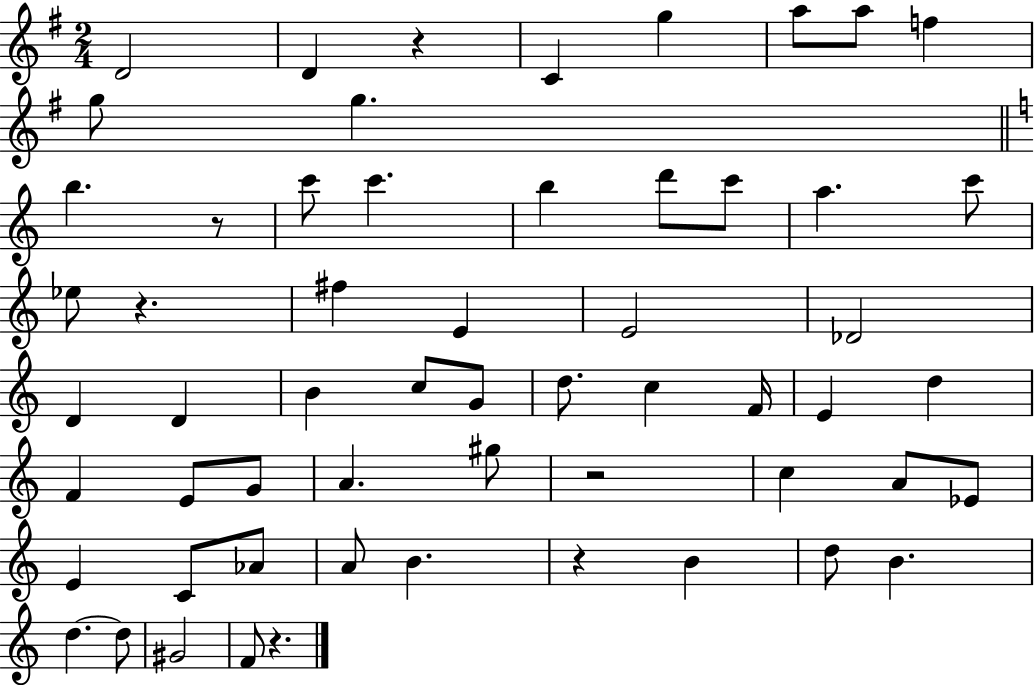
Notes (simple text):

D4/h D4/q R/q C4/q G5/q A5/e A5/e F5/q G5/e G5/q. B5/q. R/e C6/e C6/q. B5/q D6/e C6/e A5/q. C6/e Eb5/e R/q. F#5/q E4/q E4/h Db4/h D4/q D4/q B4/q C5/e G4/e D5/e. C5/q F4/s E4/q D5/q F4/q E4/e G4/e A4/q. G#5/e R/h C5/q A4/e Eb4/e E4/q C4/e Ab4/e A4/e B4/q. R/q B4/q D5/e B4/q. D5/q. D5/e G#4/h F4/e R/q.